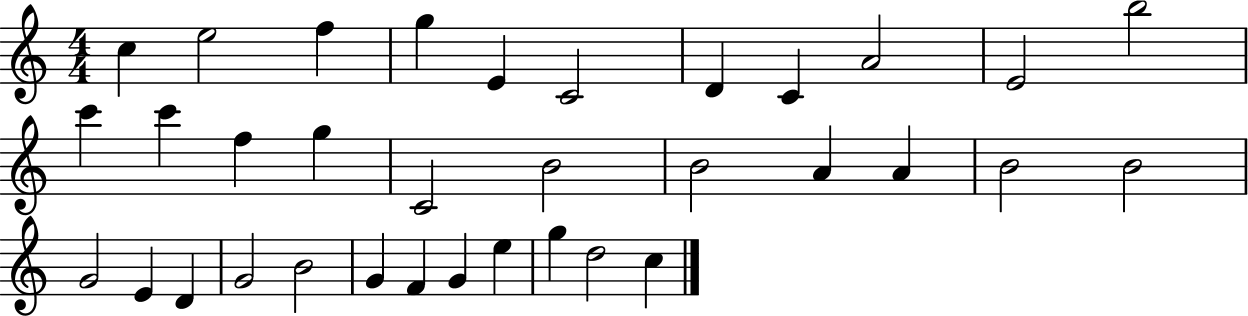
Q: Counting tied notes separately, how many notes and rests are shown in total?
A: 34